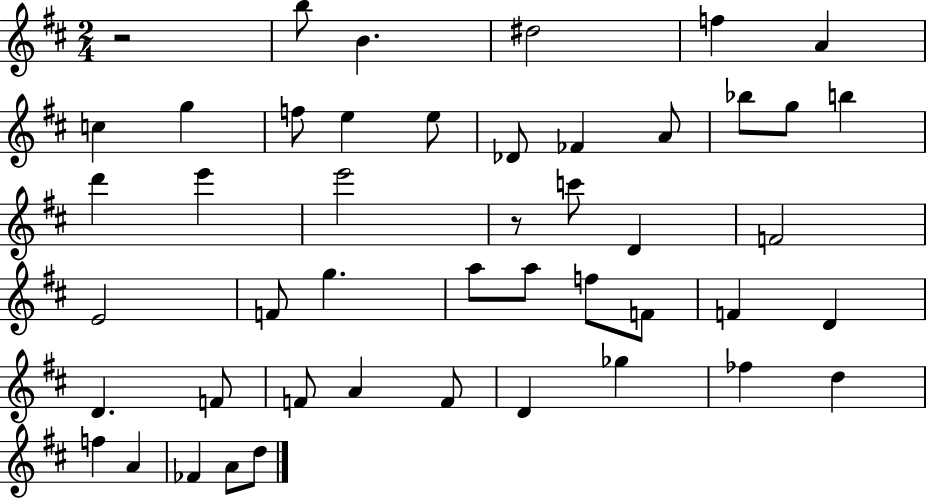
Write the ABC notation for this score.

X:1
T:
M:2/4
L:1/8
K:D
z4 | b B3 | ^d4 | =f2 A2 |
=c2 g2 | =f e2 e | _D _F2 A | _b g =b2 |
d'2 e'2 | e'4 | z =c' D2 | =F4 |
E4 | =F g3 | a a =f =F | =F2 D2 |
D3 =F | =F A2 =F | D2 _g2 | _f2 d2 |
=f2 A2 | _F2 A d |]